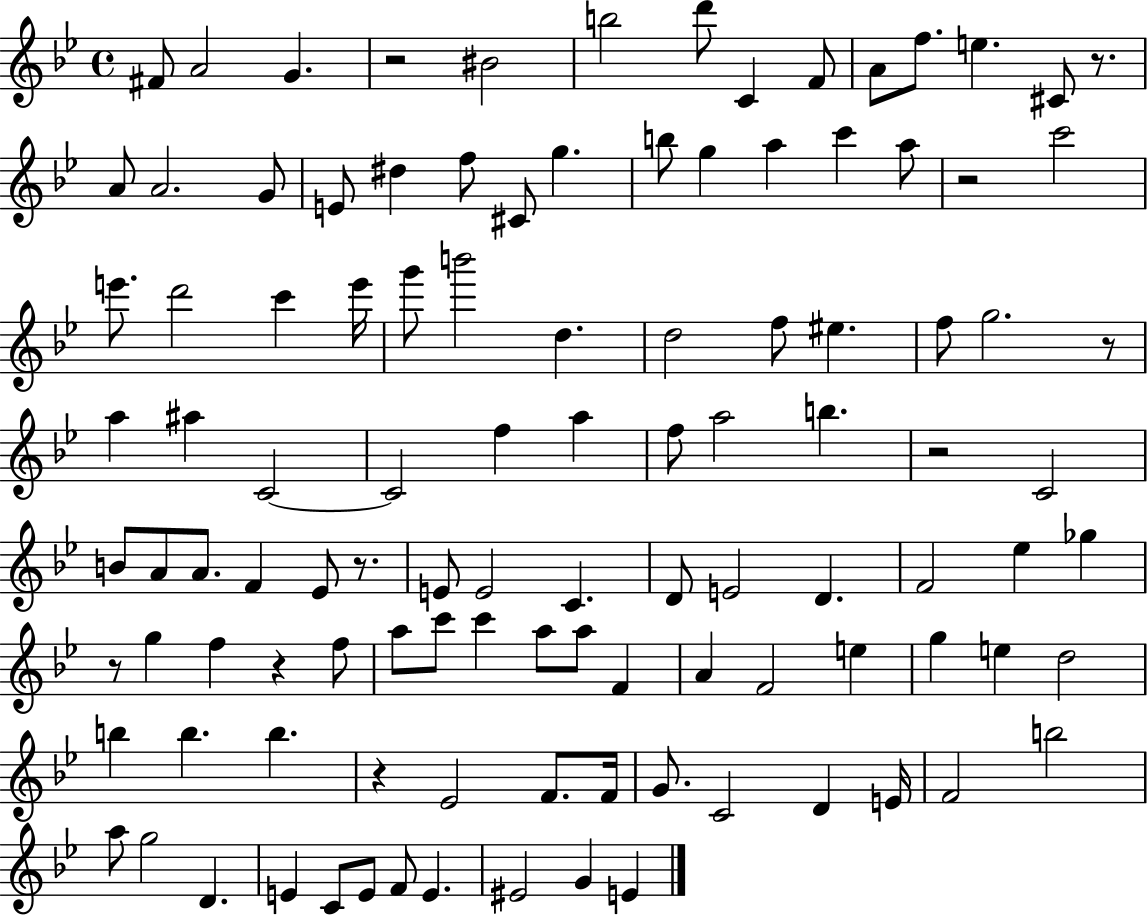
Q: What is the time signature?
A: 4/4